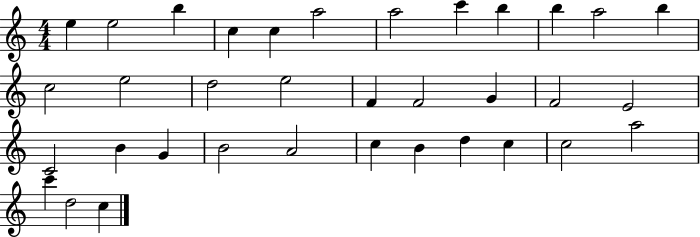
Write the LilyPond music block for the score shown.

{
  \clef treble
  \numericTimeSignature
  \time 4/4
  \key c \major
  e''4 e''2 b''4 | c''4 c''4 a''2 | a''2 c'''4 b''4 | b''4 a''2 b''4 | \break c''2 e''2 | d''2 e''2 | f'4 f'2 g'4 | f'2 e'2 | \break c'2 b'4 g'4 | b'2 a'2 | c''4 b'4 d''4 c''4 | c''2 a''2 | \break c'''4 d''2 c''4 | \bar "|."
}